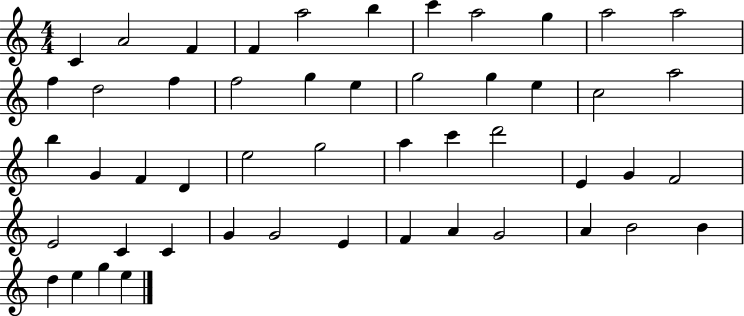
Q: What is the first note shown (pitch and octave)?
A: C4